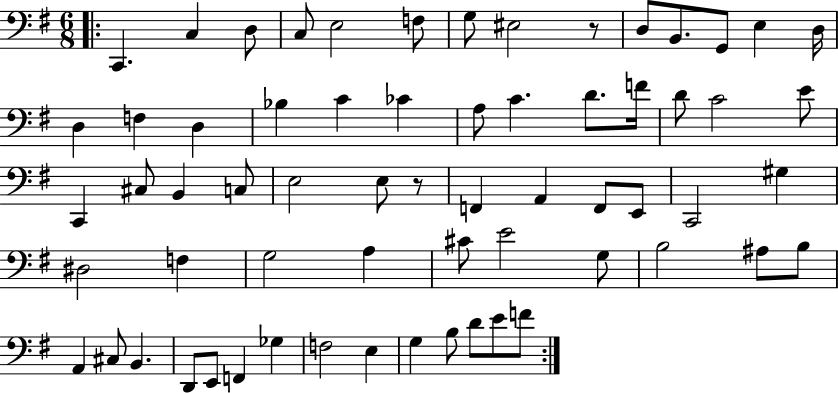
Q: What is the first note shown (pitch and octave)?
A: C2